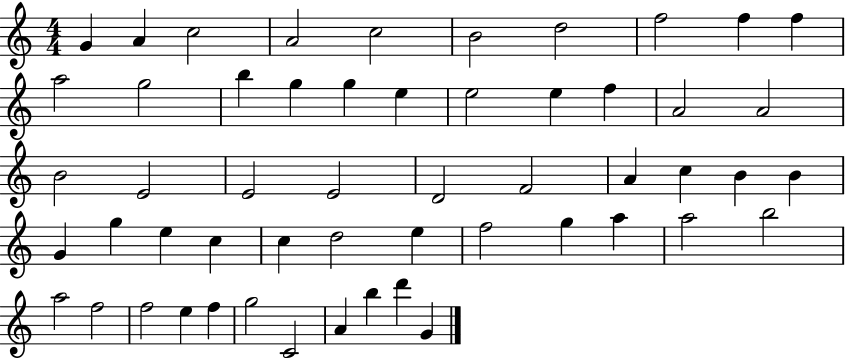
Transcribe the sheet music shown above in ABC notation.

X:1
T:
M:4/4
L:1/8
K:C
G2 A2 c4 | A4 c4 | B4 d4 | f4 f2 f2 |
a4 g4 | b2 g2 g2 e2 | e4 e2 f2 | A4 A4 |
B4 E4 | E4 E4 | D4 F4 | A2 c2 B2 B2 |
G2 g2 e2 c2 | c2 d4 e2 | f4 g2 a2 | a4 b4 |
a4 f4 | f4 e2 f2 | g4 C4 | A2 b2 d'2 G2 |]